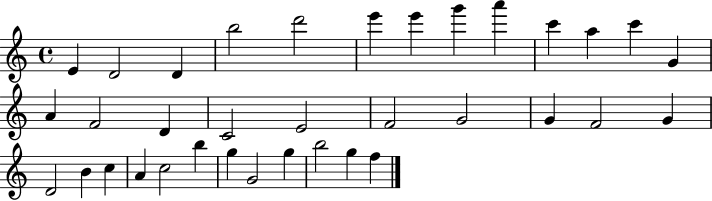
{
  \clef treble
  \time 4/4
  \defaultTimeSignature
  \key c \major
  e'4 d'2 d'4 | b''2 d'''2 | e'''4 e'''4 g'''4 a'''4 | c'''4 a''4 c'''4 g'4 | \break a'4 f'2 d'4 | c'2 e'2 | f'2 g'2 | g'4 f'2 g'4 | \break d'2 b'4 c''4 | a'4 c''2 b''4 | g''4 g'2 g''4 | b''2 g''4 f''4 | \break \bar "|."
}